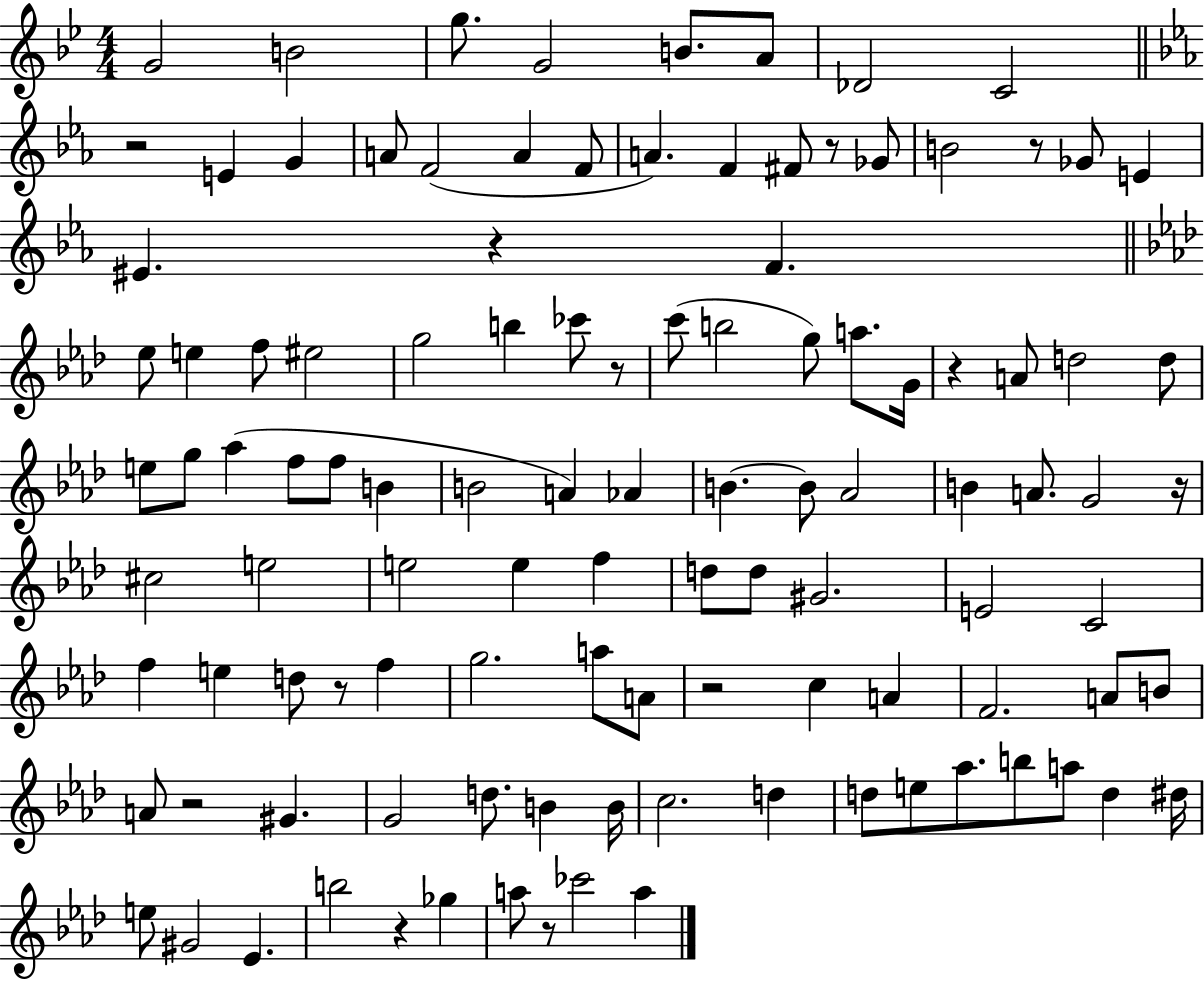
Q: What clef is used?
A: treble